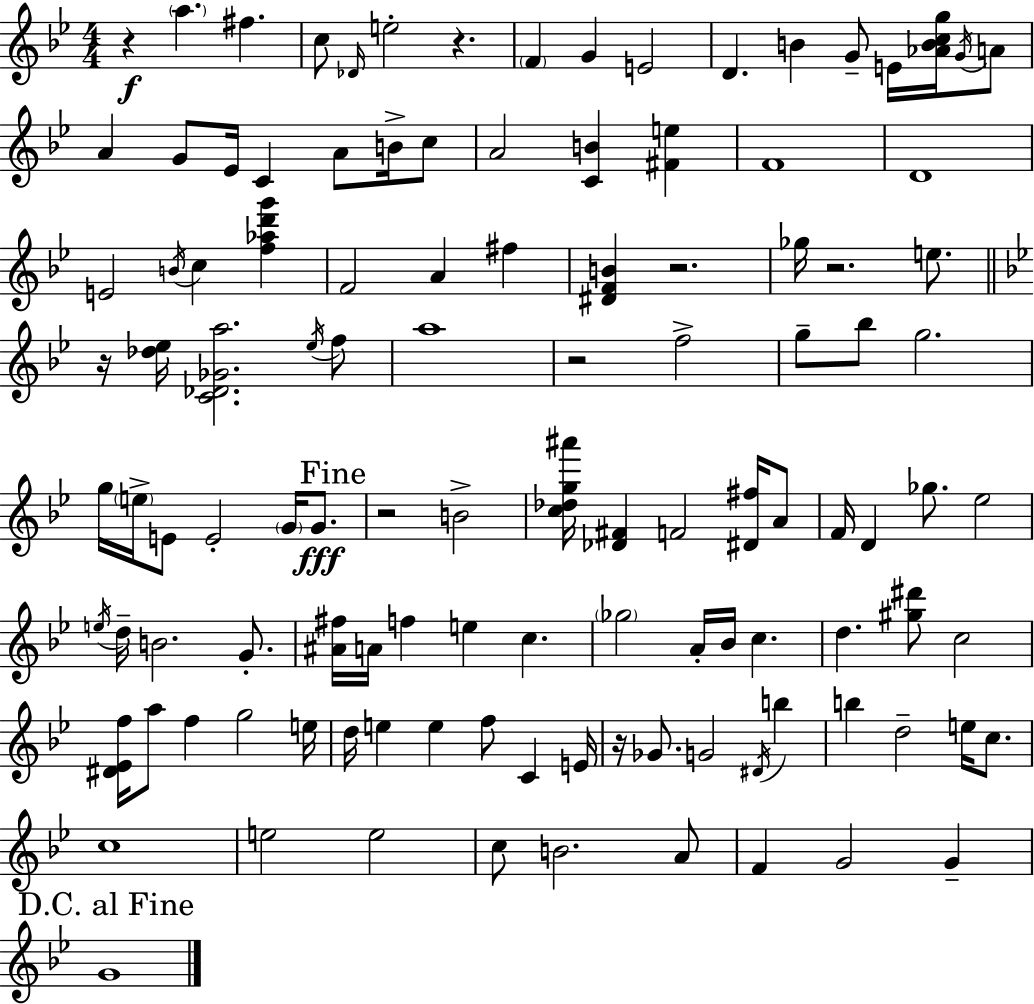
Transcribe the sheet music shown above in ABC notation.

X:1
T:
M:4/4
L:1/8
K:Bb
!f!z2 a3 ^f3 | c {_D/2} .=e4 z3 | F2 G2 =E4 | D3 =B2 !tenuto!G =E/2 [_A=Bcg]/2 {/G/2} =A |
A2 G E/2 C2 A !accent!=B/2 c | A4 [C=B]2 [^F=e]2 | F8 | D8 |
=E4 {/=B/2} c2 [f_ad'g']2 | F4 A2 ^f2 | [^DF=B]2 z6 | _g/2 z6 =e3/2 ||
K:Gm
z/2 [_de]/2 [C_D_Ga]6 {/e/2} f | a8 | z4 !accent!f4 | !tenuto!g b g6 |
g/2 !accent!=e/2 =E .=E4 G/2 !fff!G3/2 "^Fine"| z4 !accent!=B4 | [c_dg^a']/2 [_D^F]2 =F4 [^D^f]/2 =A | F/2 D2 _g3/2 e4 |
{/=e/2} !tenuto!d/2 =B6 .G3/2 | [^A^f]/2 =A/2 =f2 =e2 c3 | _g4 .A/2 B/2 c3 | d3 [^g^d'] c4 |
[^DEf]/2 a f2 g4 =e/2 | d/2 =e2 =e2 f C2 =E/2 | z/2 _G3/2 =G4 {/^D/2} =b2 | =b2 !tenuto!d4 =e/2 c3/2 |
c8 | =e4 =e4 | c =B6 A | F2 G4 !tenuto!G2 |
G8 "^D.C. al Fine"|]